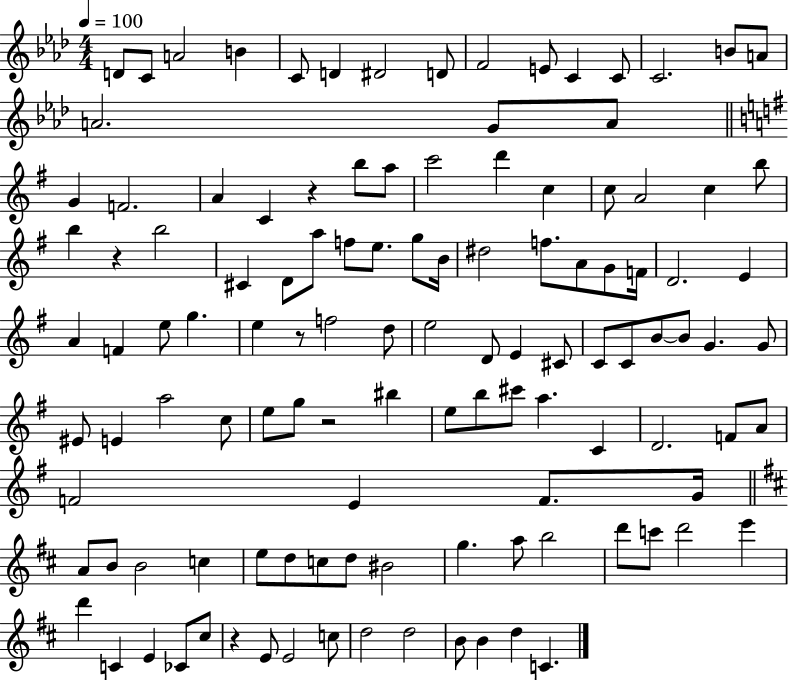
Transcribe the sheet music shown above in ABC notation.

X:1
T:
M:4/4
L:1/8
Q:1/4=100
K:Ab
=D C =A4 =B2 | C =D2 ^D4 =D | F4 =E C2 C | C6 =B =A |
=A6 G =A ||
K:G
G2 =F6 | A2 C2 z2 b a | c'4 d'2 c2 | c A4 c2 b |
b2 z2 b4 | ^C2 D a =f e3/2 g B/2 | ^d4 =f3/2 A G =F/2 | D6 E2 |
A2 =F2 e g3 | e2 z =f4 d | e4 D E2 ^C | C C B- B G3 G |
^E =E2 a4 c | e g z4 ^b2 | e b ^c' a3 =C2 | D6 =F A |
=F4 E2 =F3/2 G/2 ||
K:Bm
A B B4 =c2 | e d =c d ^B4 | g3 a b4 | d' =c' d'4 e'2 |
d'2 =C2 E2 _C ^c | z2 E E4 =c | d4 d4 | B B2 d2 =C3 |]